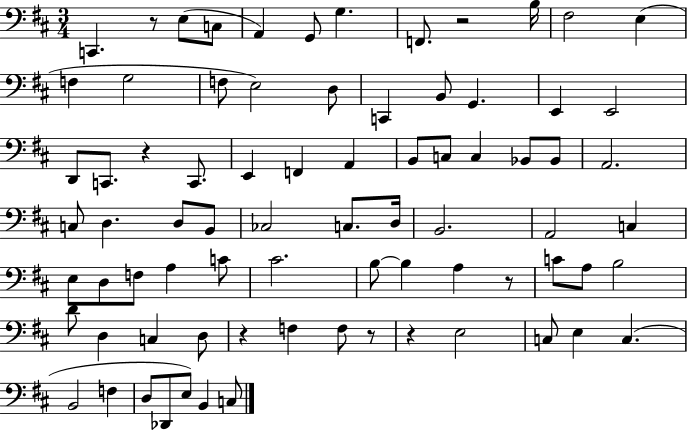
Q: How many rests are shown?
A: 7